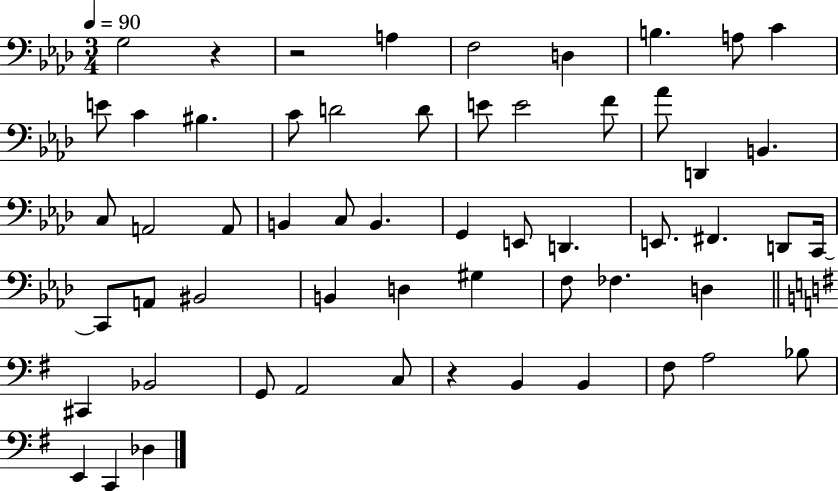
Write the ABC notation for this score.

X:1
T:
M:3/4
L:1/8
Q:1/4=90
K:Ab clef=bass
G,4 z2 | z4 =A,2 | F,4 =D,2 | =B,3 =A, C2 |
=E C2 ^B,3 | C =D4 =D | =E =E4 F | A =D,,2 =B,,3 |
C, =A,,4 =A,, | =B,,2 C, =B,,3 | G,,2 =E,, =D,,3 | =E,,3/2 ^F,,3 =D,, C,,/2- |
C,, =A,, ^B,,4 | =B,,2 =D,2 ^G,2 | F, _F,3 =D,2 ||
K:G clef=bass
^C,,2 _B,,4 | G,, A,,4 C, | z2 B,,2 B,,2 | F, A,4 _B, |
E,,2 C,,2 _D,2 |]